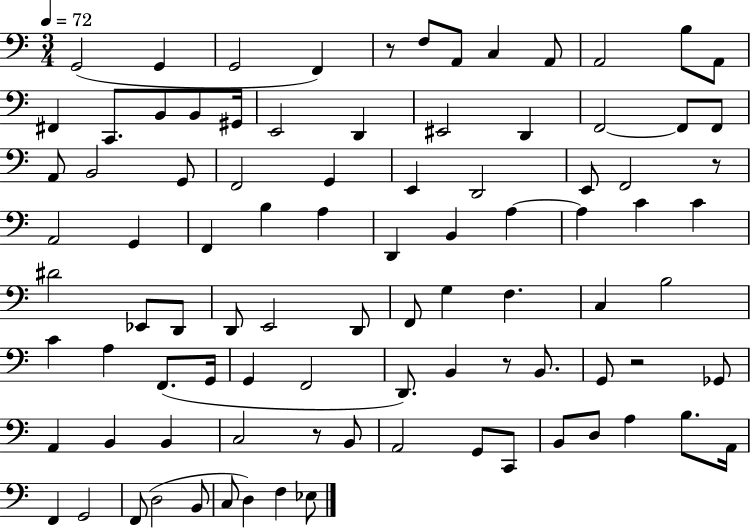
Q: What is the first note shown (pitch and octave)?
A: G2